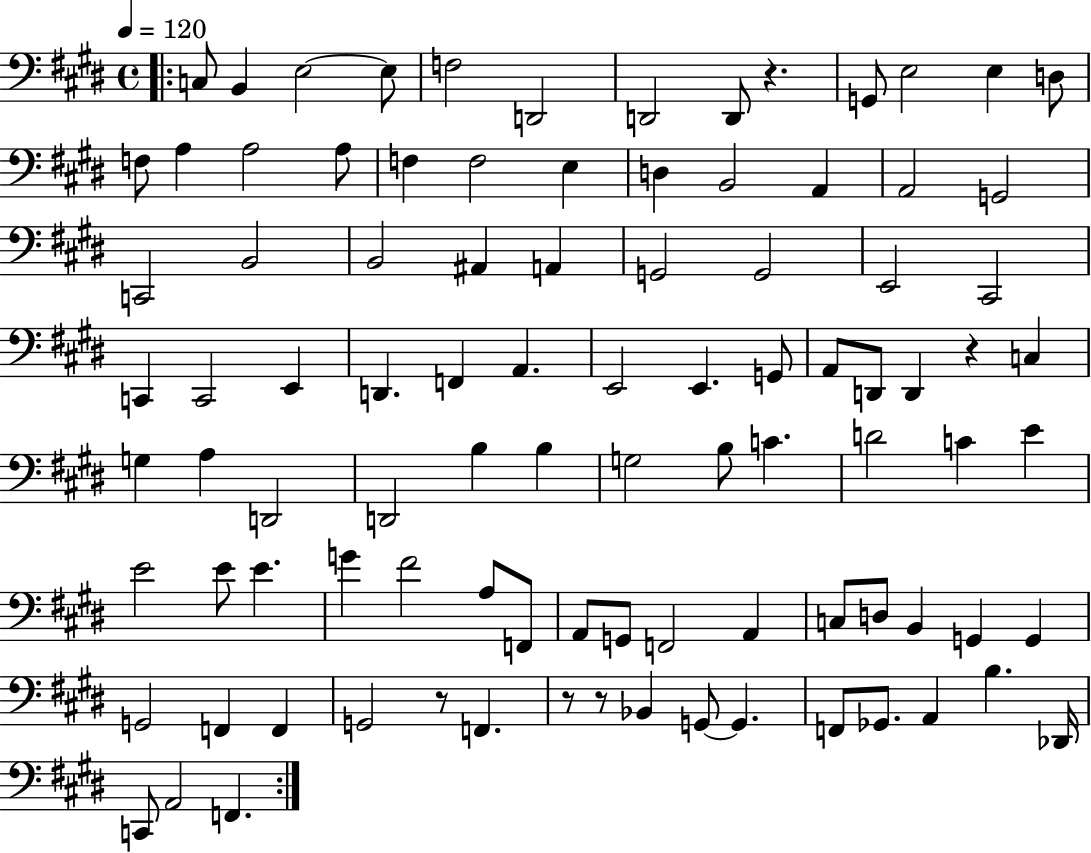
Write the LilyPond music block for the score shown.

{
  \clef bass
  \time 4/4
  \defaultTimeSignature
  \key e \major
  \tempo 4 = 120
  \repeat volta 2 { \bar ".|:" c8 b,4 e2~ e8 | f2 d,2 | d,2 d,8 r4. | g,8 e2 e4 d8 | \break f8 a4 a2 a8 | f4 f2 e4 | d4 b,2 a,4 | a,2 g,2 | \break c,2 b,2 | b,2 ais,4 a,4 | g,2 g,2 | e,2 cis,2 | \break c,4 c,2 e,4 | d,4. f,4 a,4. | e,2 e,4. g,8 | a,8 d,8 d,4 r4 c4 | \break g4 a4 d,2 | d,2 b4 b4 | g2 b8 c'4. | d'2 c'4 e'4 | \break e'2 e'8 e'4. | g'4 fis'2 a8 f,8 | a,8 g,8 f,2 a,4 | c8 d8 b,4 g,4 g,4 | \break g,2 f,4 f,4 | g,2 r8 f,4. | r8 r8 bes,4 g,8~ g,4. | f,8 ges,8. a,4 b4. des,16 | \break c,8 a,2 f,4. | }
}